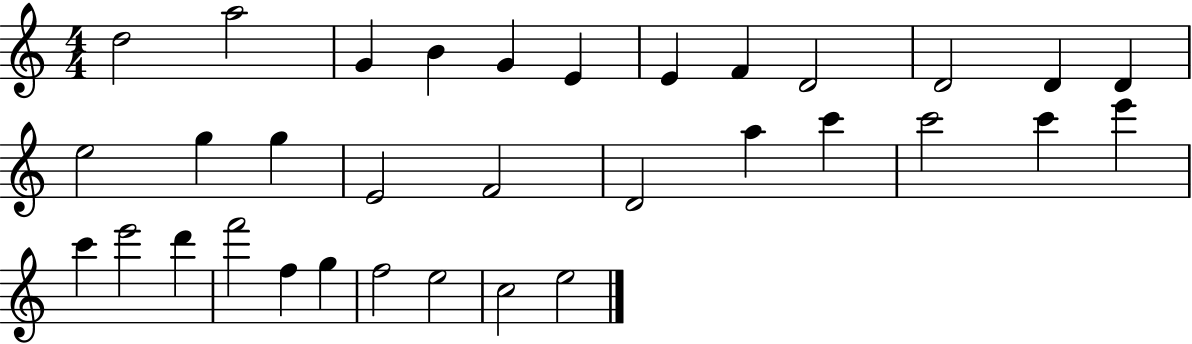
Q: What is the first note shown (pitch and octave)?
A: D5